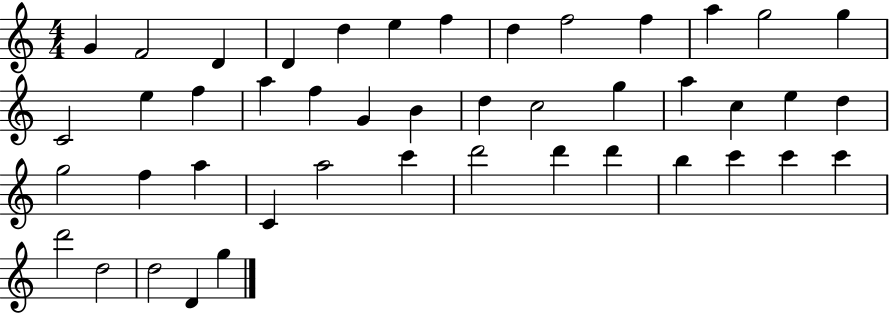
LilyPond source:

{
  \clef treble
  \numericTimeSignature
  \time 4/4
  \key c \major
  g'4 f'2 d'4 | d'4 d''4 e''4 f''4 | d''4 f''2 f''4 | a''4 g''2 g''4 | \break c'2 e''4 f''4 | a''4 f''4 g'4 b'4 | d''4 c''2 g''4 | a''4 c''4 e''4 d''4 | \break g''2 f''4 a''4 | c'4 a''2 c'''4 | d'''2 d'''4 d'''4 | b''4 c'''4 c'''4 c'''4 | \break d'''2 d''2 | d''2 d'4 g''4 | \bar "|."
}